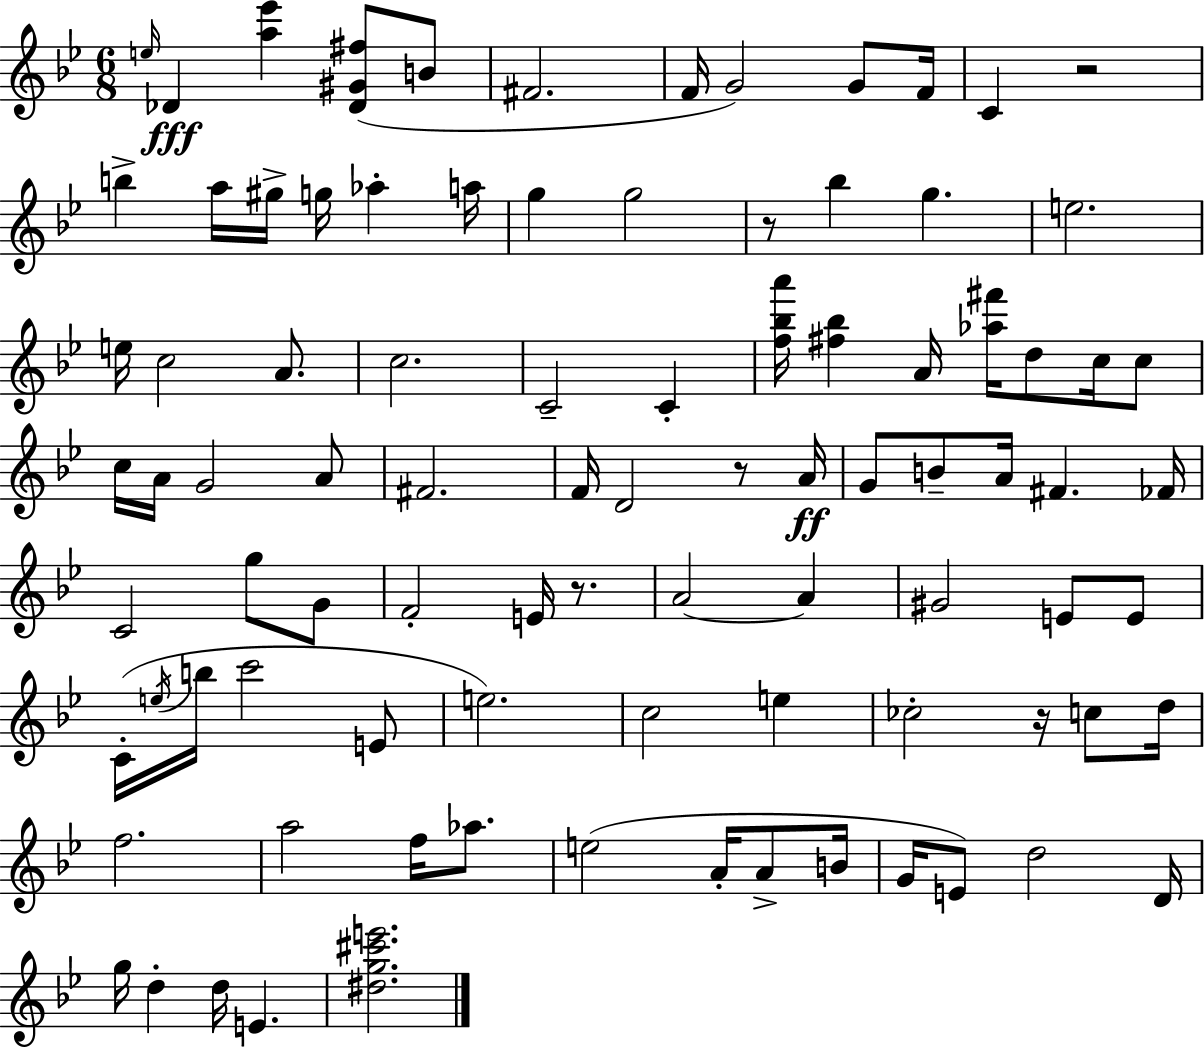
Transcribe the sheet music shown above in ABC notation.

X:1
T:
M:6/8
L:1/8
K:Gm
{=e/2} !fff!_D2 [a_e']2 ([_D^G^f] =B | ^F6 | F/2 G4) G F/2 | C2 z4 |
!accent!=b2 a/2 !accent!^g/2 =g/2 ._a2 =a/2 | g2 g4 | z b2 g3 | =e6 |
=e/2 c4 A3/2 | c6 | !tenuto!C4 .C2 | [fba']/2 [^fb]2 A/2 [_a^f']/2 d c/2 c |
c/2 A/2 G4 A | ^F6 | F/2 D4 z !ff!A/2 | G !tenuto!=B A/2 ^F3 _F/2 |
C4 g G | .F4 =E/2 z3/2 | A4- A2 | ^G4 =E =E |
(.C/2 {/=e/2} =b/2 c'4 =E | =e6) | c4 =e2 | ._c4 z/2 =c d/2 |
f6 | a4 f/2 _a3/2 | (=e4 .A/2 !accent!A =B/2 | G/2 =E) d4 D/2 |
g/2 .d2 d/2 =E3 | [^dg^c'=e']6 |]